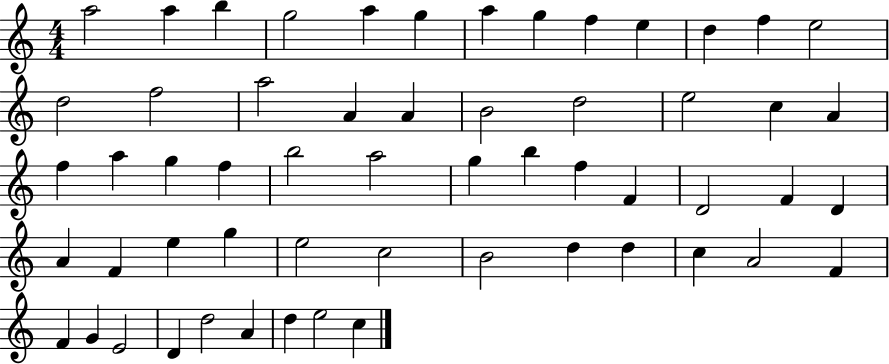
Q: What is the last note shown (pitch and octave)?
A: C5